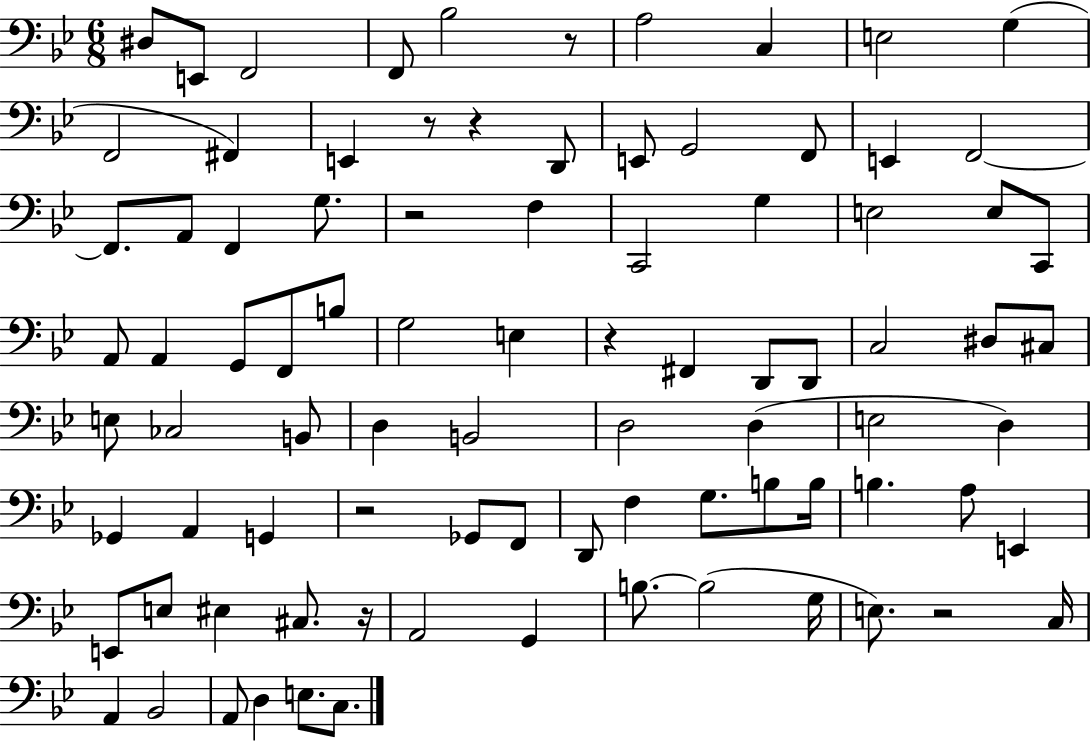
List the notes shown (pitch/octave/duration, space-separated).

D#3/e E2/e F2/h F2/e Bb3/h R/e A3/h C3/q E3/h G3/q F2/h F#2/q E2/q R/e R/q D2/e E2/e G2/h F2/e E2/q F2/h F2/e. A2/e F2/q G3/e. R/h F3/q C2/h G3/q E3/h E3/e C2/e A2/e A2/q G2/e F2/e B3/e G3/h E3/q R/q F#2/q D2/e D2/e C3/h D#3/e C#3/e E3/e Cb3/h B2/e D3/q B2/h D3/h D3/q E3/h D3/q Gb2/q A2/q G2/q R/h Gb2/e F2/e D2/e F3/q G3/e. B3/e B3/s B3/q. A3/e E2/q E2/e E3/e E#3/q C#3/e. R/s A2/h G2/q B3/e. B3/h G3/s E3/e. R/h C3/s A2/q Bb2/h A2/e D3/q E3/e. C3/e.